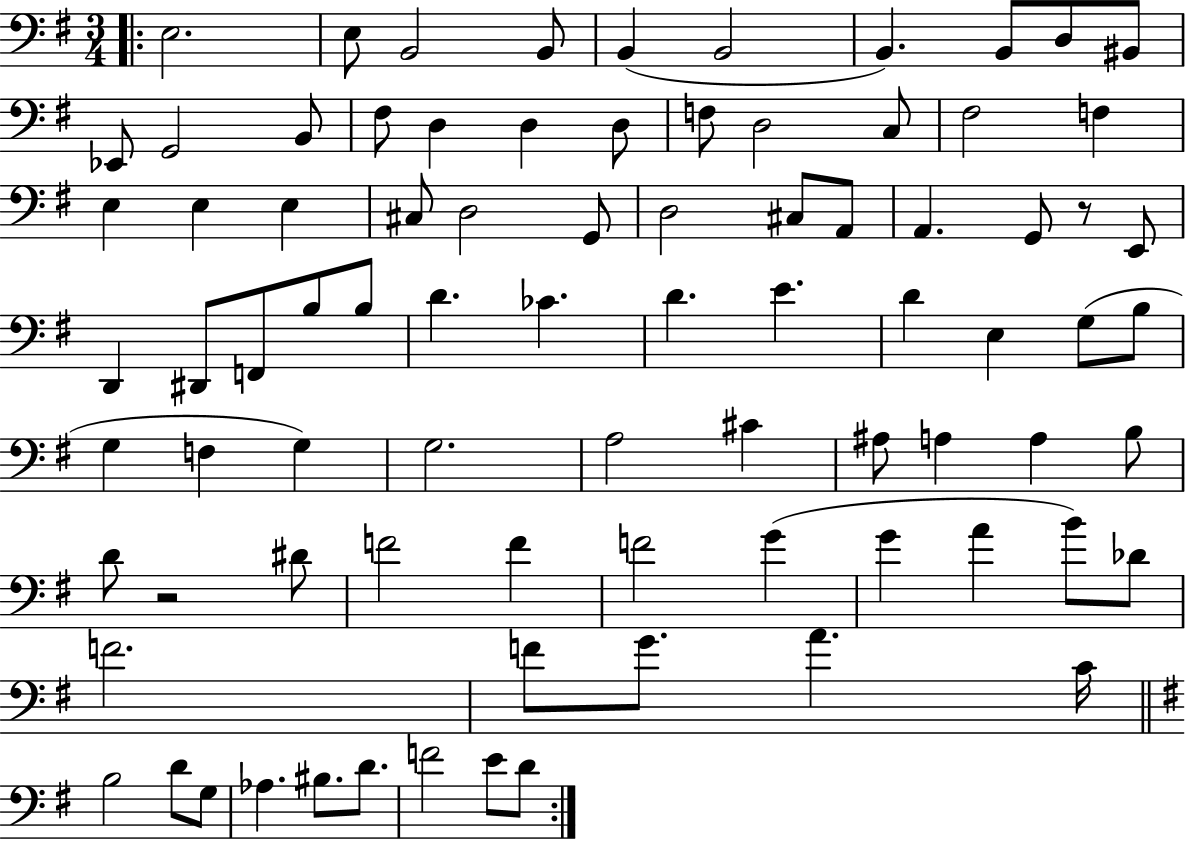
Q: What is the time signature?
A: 3/4